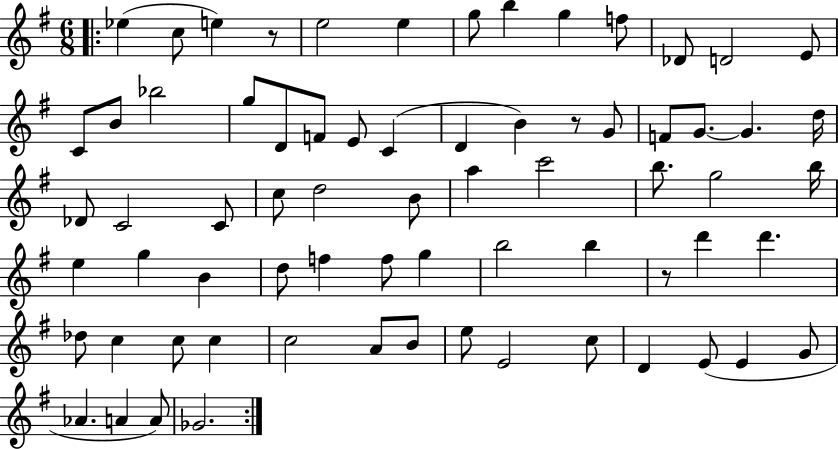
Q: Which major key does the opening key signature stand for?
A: G major